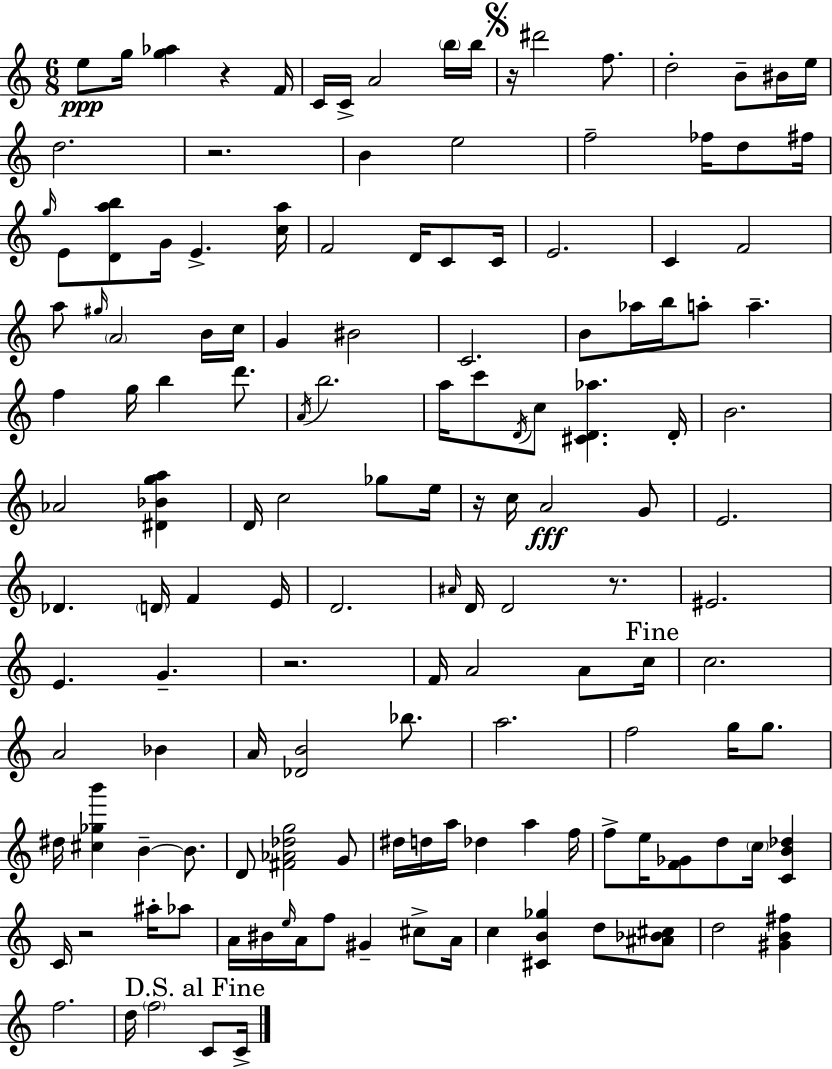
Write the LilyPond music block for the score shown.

{
  \clef treble
  \numericTimeSignature
  \time 6/8
  \key c \major
  e''8\ppp g''16 <g'' aes''>4 r4 f'16 | c'16 c'16-> a'2 \parenthesize b''16 b''16 | \mark \markup { \musicglyph "scripts.segno" } r16 dis'''2 f''8. | d''2-. b'8-- bis'16 e''16 | \break d''2. | r2. | b'4 e''2 | f''2-- fes''16 d''8 fis''16 | \break \grace { g''16 } e'8 <d' a'' b''>8 g'16 e'4.-> <c'' a''>16 | f'2 d'16 c'8 c'16 | e'2. | c'4 f'2 | \break a''8 \grace { gis''16 } \parenthesize a'2 b'16 c''16 | g'4 bis'2 | c'2. | b'8 aes''16 b''16 a''8-. a''4.-- | \break f''4 g''16 b''4 d'''8. | \acciaccatura { a'16 } b''2. | a''16 c'''8 \acciaccatura { d'16 } c''8 <cis' d' aes''>4. d'16-. | b'2. | \break aes'2 <dis' bes' g'' a''>4 | d'16 c''2 ges''8 e''16 | r16 c''16 a'2\fff g'8 | e'2. | \break des'4. \parenthesize d'16 f'4 e'16 | d'2. | \grace { ais'16 } d'16 d'2 r8. | eis'2. | \break e'4. g'4.-- | r2. | f'16 a'2 a'8 c''16 | \once \override Score.RehearsalMark.break-visibility = #begin-of-line-invisible \once \override Score.RehearsalMark.self-alignment-X = #RIGHT \mark "Fine" c''2. | \break a'2 bes'4 | a'16 <des' b'>2 bes''8. | a''2. | f''2 g''16 g''8. | \break dis''16 <cis'' ges'' b'''>4 b'4--~ b'8. | d'8 <fis' aes' des'' g''>2 g'8 | dis''16 d''16 a''16 des''4 a''4 f''16 | f''8-> e''16 <f' ges'>8 d''8 \parenthesize c''16 <c' b' des''>4 | \break c'16 r2 ais''16-. aes''8 | a'16 bis'16 \grace { e''16 } a'16 f''8 gis'4-- cis''8-> a'16 | c''4 <cis' b' ges''>4 d''8 <ais' bes' cis''>8 | d''2 <gis' b' fis''>4 | \break f''2. | d''16 \parenthesize f''2 c'8 c'16-> | \once \override Score.RehearsalMark.break-visibility = #begin-of-line-invisible \once \override Score.RehearsalMark.self-alignment-X = #RIGHT \mark "D.S. al Fine" \bar "|."
}